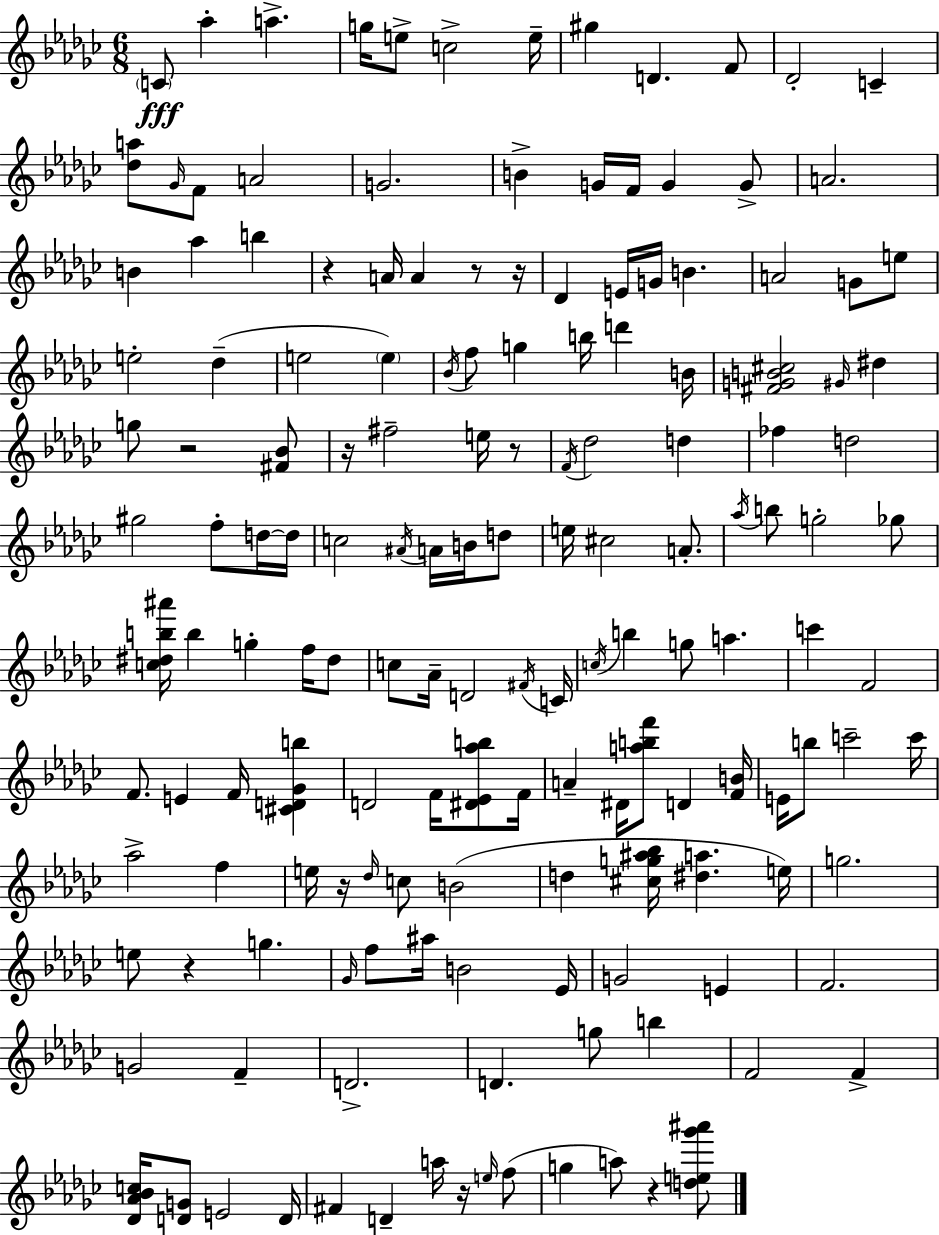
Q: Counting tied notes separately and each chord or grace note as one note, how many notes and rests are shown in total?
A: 157